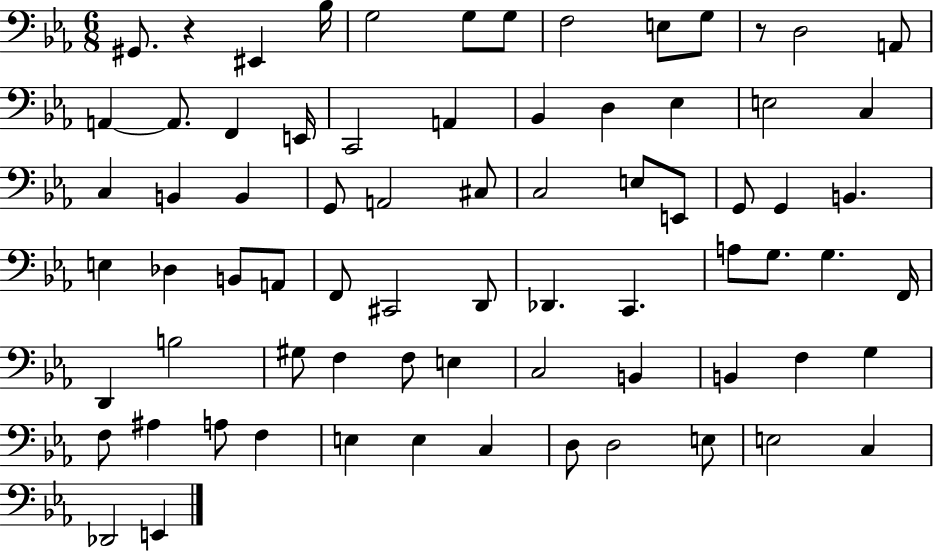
G#2/e. R/q E#2/q Bb3/s G3/h G3/e G3/e F3/h E3/e G3/e R/e D3/h A2/e A2/q A2/e. F2/q E2/s C2/h A2/q Bb2/q D3/q Eb3/q E3/h C3/q C3/q B2/q B2/q G2/e A2/h C#3/e C3/h E3/e E2/e G2/e G2/q B2/q. E3/q Db3/q B2/e A2/e F2/e C#2/h D2/e Db2/q. C2/q. A3/e G3/e. G3/q. F2/s D2/q B3/h G#3/e F3/q F3/e E3/q C3/h B2/q B2/q F3/q G3/q F3/e A#3/q A3/e F3/q E3/q E3/q C3/q D3/e D3/h E3/e E3/h C3/q Db2/h E2/q